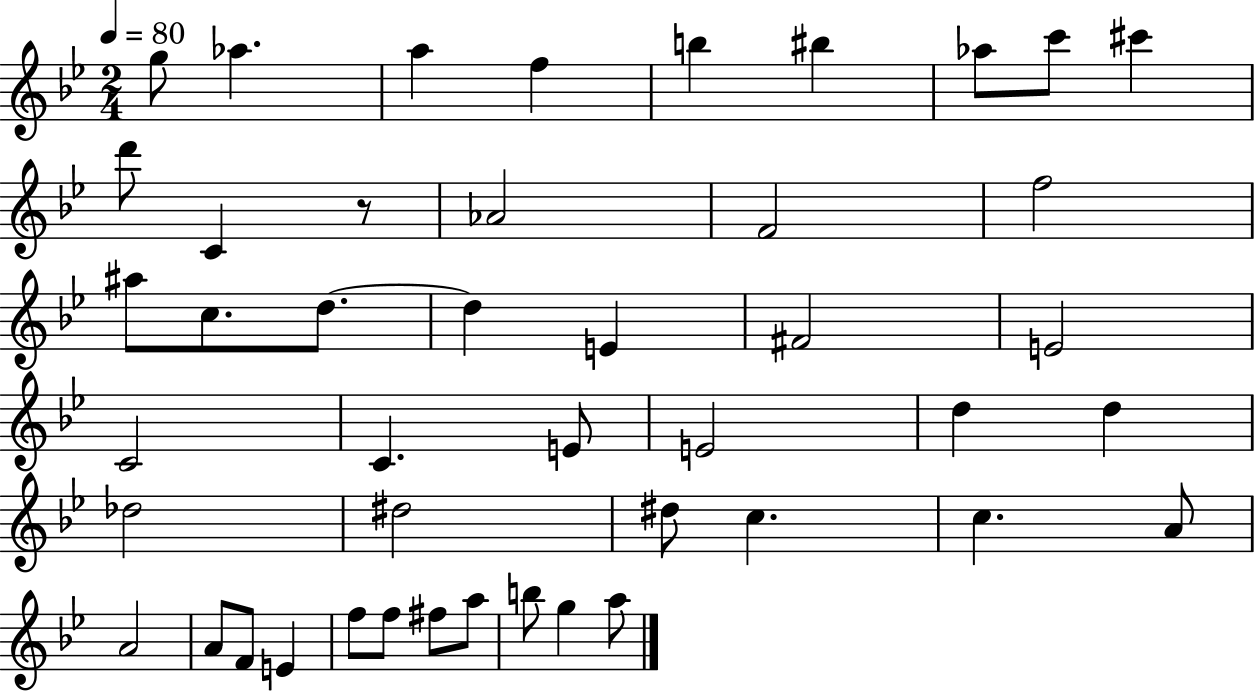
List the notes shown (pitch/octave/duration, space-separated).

G5/e Ab5/q. A5/q F5/q B5/q B#5/q Ab5/e C6/e C#6/q D6/e C4/q R/e Ab4/h F4/h F5/h A#5/e C5/e. D5/e. D5/q E4/q F#4/h E4/h C4/h C4/q. E4/e E4/h D5/q D5/q Db5/h D#5/h D#5/e C5/q. C5/q. A4/e A4/h A4/e F4/e E4/q F5/e F5/e F#5/e A5/e B5/e G5/q A5/e